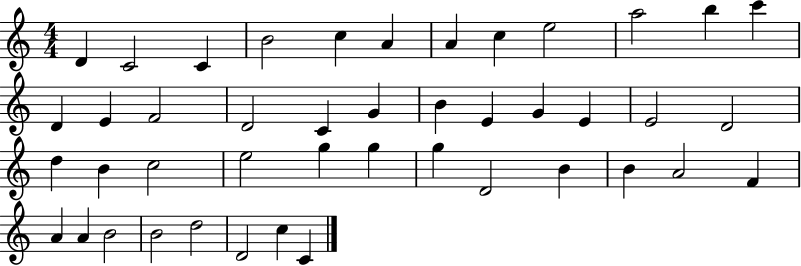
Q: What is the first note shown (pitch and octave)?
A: D4